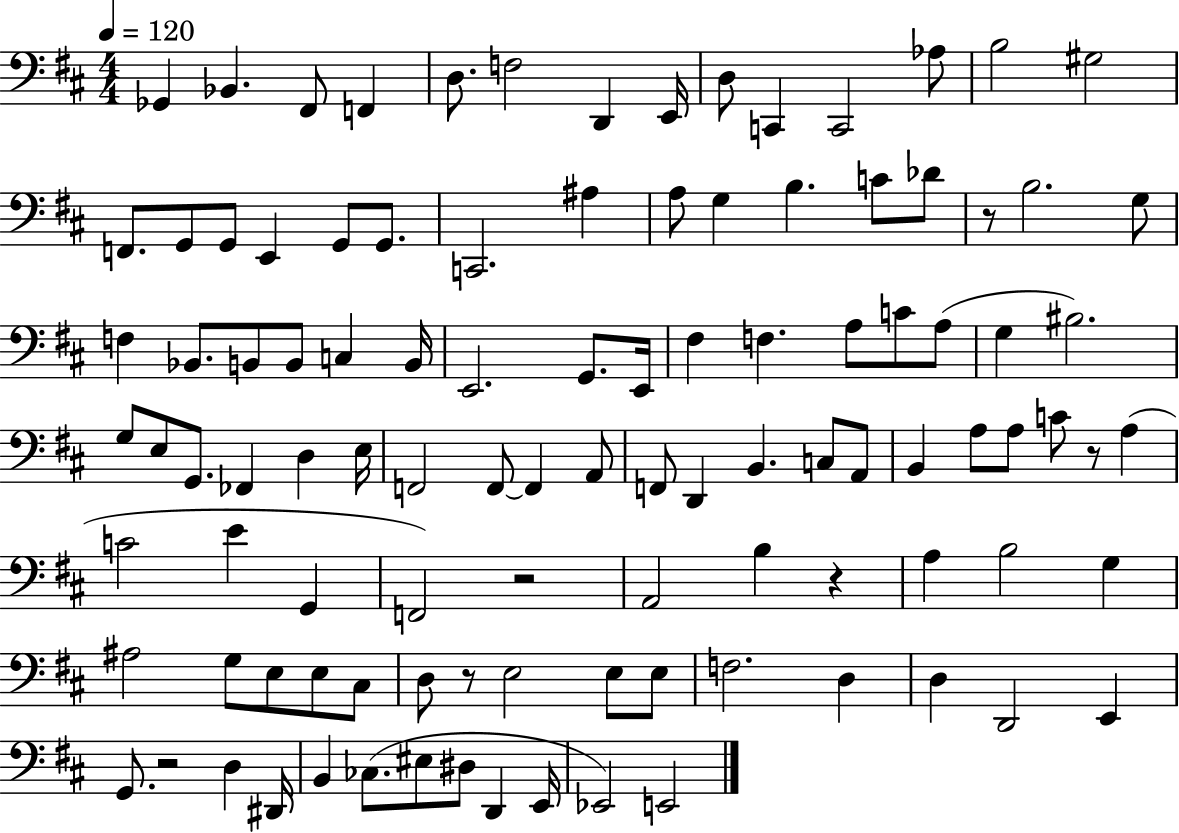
Gb2/q Bb2/q. F#2/e F2/q D3/e. F3/h D2/q E2/s D3/e C2/q C2/h Ab3/e B3/h G#3/h F2/e. G2/e G2/e E2/q G2/e G2/e. C2/h. A#3/q A3/e G3/q B3/q. C4/e Db4/e R/e B3/h. G3/e F3/q Bb2/e. B2/e B2/e C3/q B2/s E2/h. G2/e. E2/s F#3/q F3/q. A3/e C4/e A3/e G3/q B#3/h. G3/e E3/e G2/e. Fb2/q D3/q E3/s F2/h F2/e F2/q A2/e F2/e D2/q B2/q. C3/e A2/e B2/q A3/e A3/e C4/e R/e A3/q C4/h E4/q G2/q F2/h R/h A2/h B3/q R/q A3/q B3/h G3/q A#3/h G3/e E3/e E3/e C#3/e D3/e R/e E3/h E3/e E3/e F3/h. D3/q D3/q D2/h E2/q G2/e. R/h D3/q D#2/s B2/q Cb3/e. E#3/e D#3/e D2/q E2/s Eb2/h E2/h